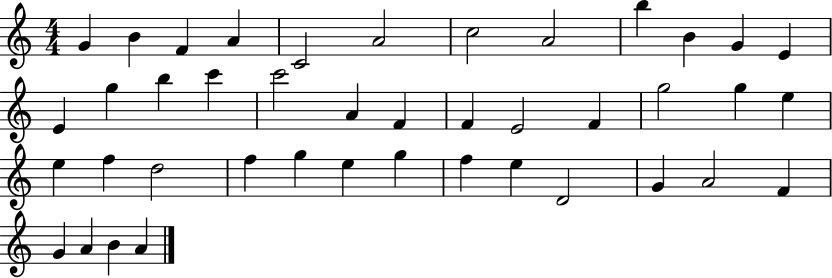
{
  \clef treble
  \numericTimeSignature
  \time 4/4
  \key c \major
  g'4 b'4 f'4 a'4 | c'2 a'2 | c''2 a'2 | b''4 b'4 g'4 e'4 | \break e'4 g''4 b''4 c'''4 | c'''2 a'4 f'4 | f'4 e'2 f'4 | g''2 g''4 e''4 | \break e''4 f''4 d''2 | f''4 g''4 e''4 g''4 | f''4 e''4 d'2 | g'4 a'2 f'4 | \break g'4 a'4 b'4 a'4 | \bar "|."
}